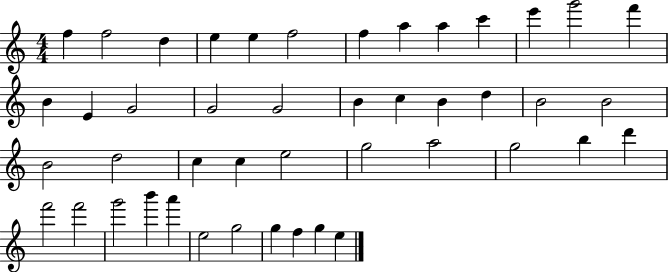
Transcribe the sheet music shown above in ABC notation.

X:1
T:
M:4/4
L:1/8
K:C
f2 f4 d2 | e2 e2 f4 | f2 a2 a2 c'2 | e'2 g'4 f'2 |
B2 E2 G4 | G4 G4 | B2 c2 B2 d2 | B4 B4 |
B4 d4 | c2 c2 e4 | g4 a4 | g4 b2 d'2 |
f'4 f'4 | g'4 b'2 a'2 | e4 g4 | g2 f2 g2 e2 |]